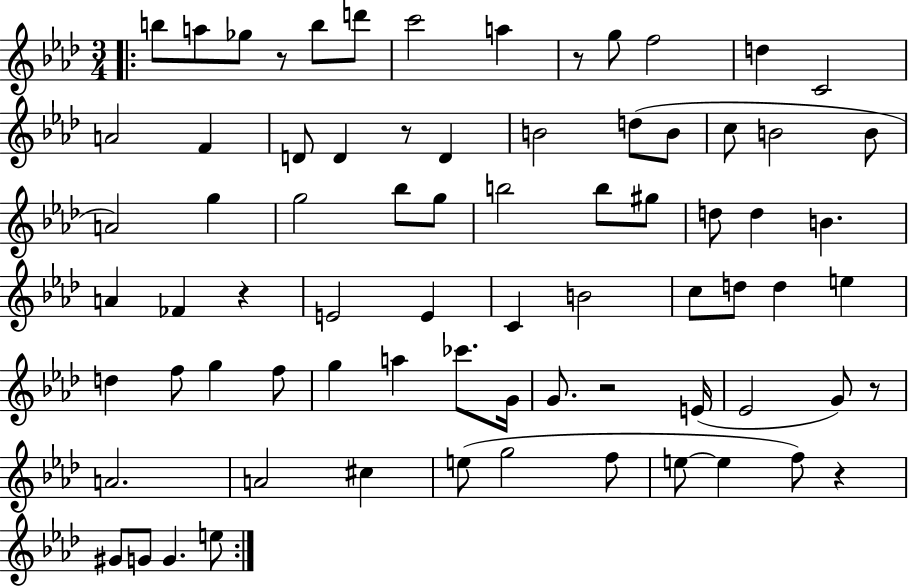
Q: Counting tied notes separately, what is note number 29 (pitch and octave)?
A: B5